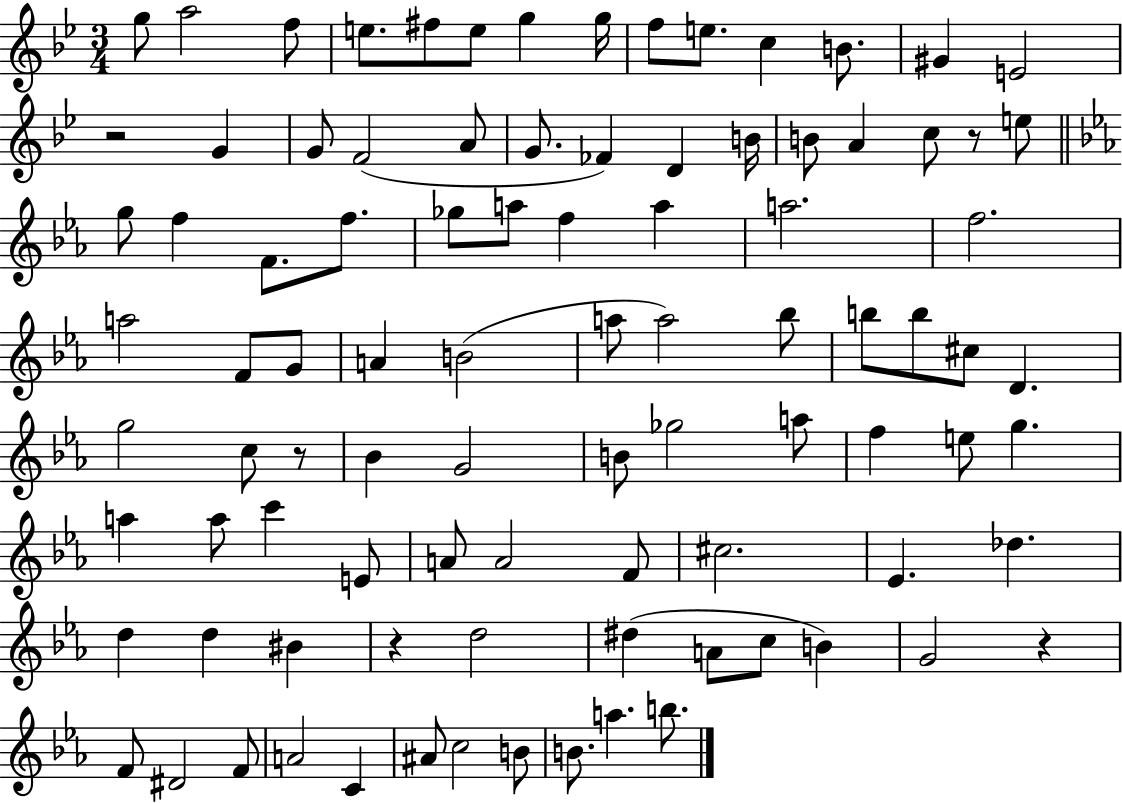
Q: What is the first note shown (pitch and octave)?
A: G5